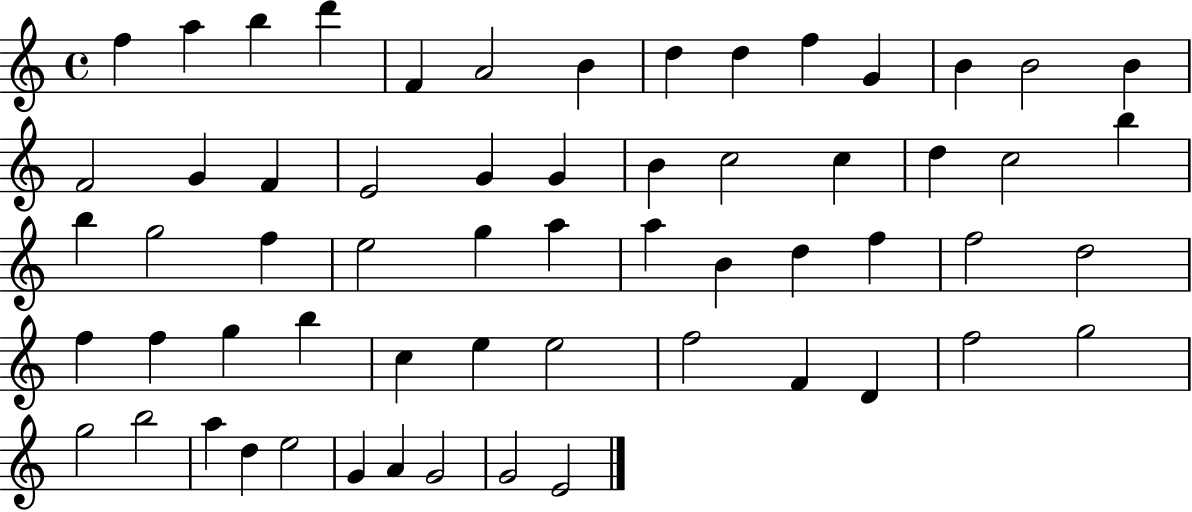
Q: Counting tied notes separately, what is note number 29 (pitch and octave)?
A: F5